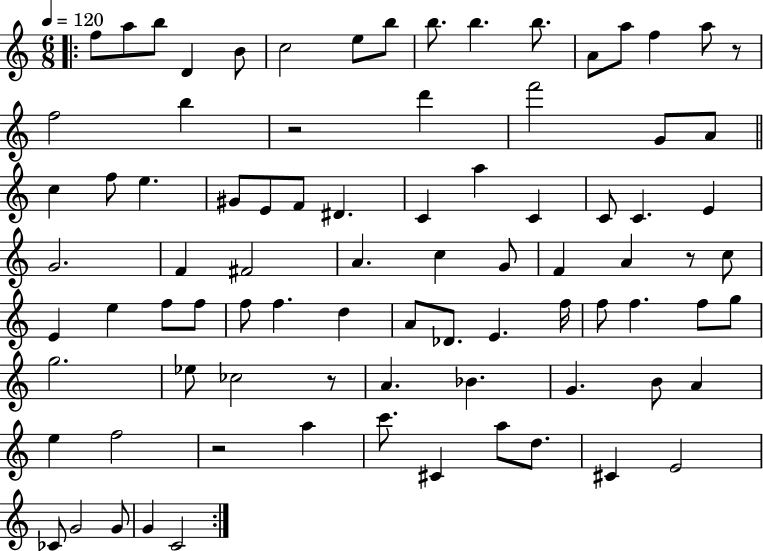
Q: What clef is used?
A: treble